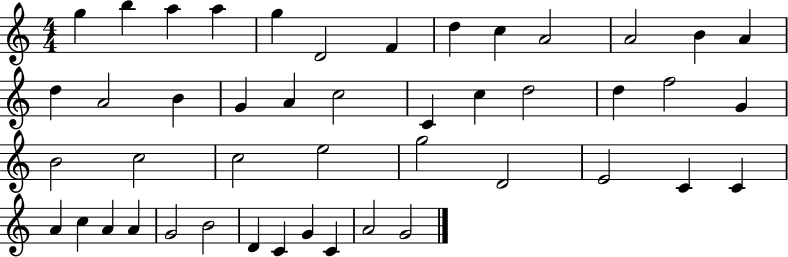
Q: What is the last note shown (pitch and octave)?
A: G4